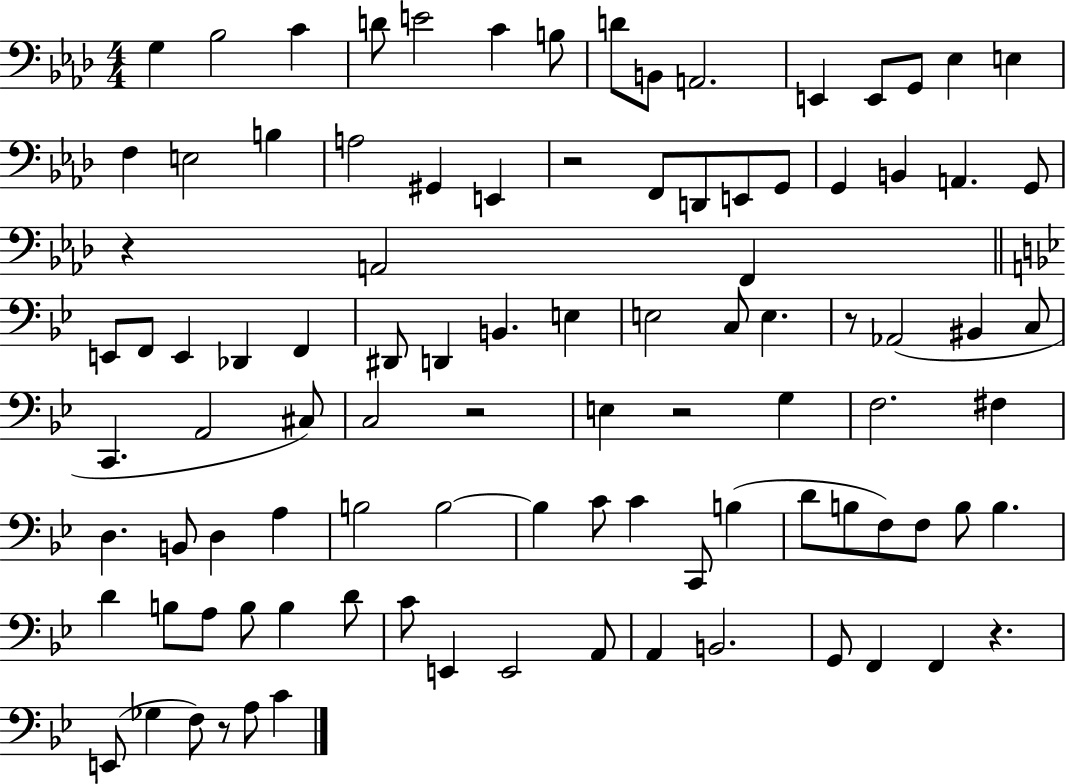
{
  \clef bass
  \numericTimeSignature
  \time 4/4
  \key aes \major
  g4 bes2 c'4 | d'8 e'2 c'4 b8 | d'8 b,8 a,2. | e,4 e,8 g,8 ees4 e4 | \break f4 e2 b4 | a2 gis,4 e,4 | r2 f,8 d,8 e,8 g,8 | g,4 b,4 a,4. g,8 | \break r4 a,2 f,4 | \bar "||" \break \key bes \major e,8 f,8 e,4 des,4 f,4 | dis,8 d,4 b,4. e4 | e2 c8 e4. | r8 aes,2( bis,4 c8 | \break c,4. a,2 cis8) | c2 r2 | e4 r2 g4 | f2. fis4 | \break d4. b,8 d4 a4 | b2 b2~ | b4 c'8 c'4 c,8 b4( | d'8 b8 f8) f8 b8 b4. | \break d'4 b8 a8 b8 b4 d'8 | c'8 e,4 e,2 a,8 | a,4 b,2. | g,8 f,4 f,4 r4. | \break e,8( ges4 f8) r8 a8 c'4 | \bar "|."
}